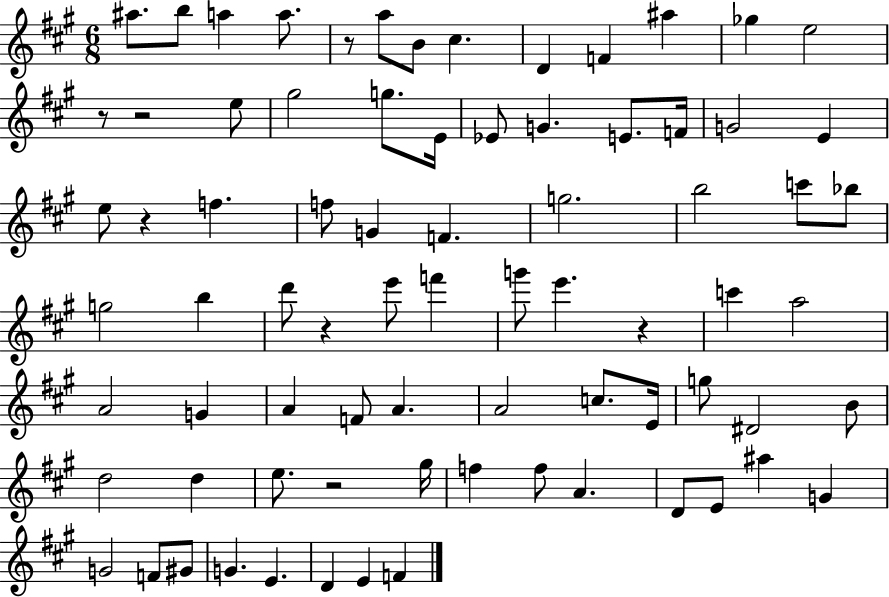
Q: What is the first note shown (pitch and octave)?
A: A#5